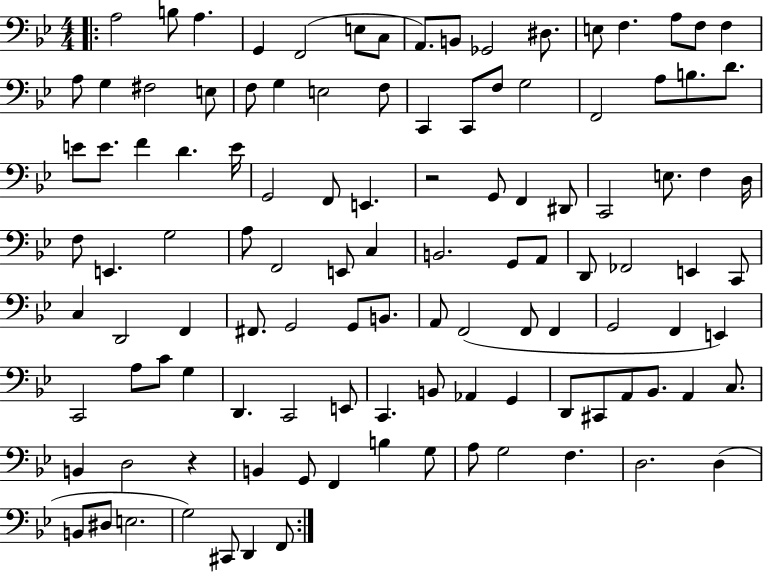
{
  \clef bass
  \numericTimeSignature
  \time 4/4
  \key bes \major
  \repeat volta 2 { \bar ".|:" a2 b8 a4. | g,4 f,2( e8 c8 | a,8.) b,8 ges,2 dis8. | e8 f4. a8 f8 f4 | \break a8 g4 fis2 e8 | f8 g4 e2 f8 | c,4 c,8 f8 g2 | f,2 a8 b8. d'8. | \break e'8 e'8. f'4 d'4. e'16 | g,2 f,8 e,4. | r2 g,8 f,4 dis,8 | c,2 e8. f4 d16 | \break f8 e,4. g2 | a8 f,2 e,8 c4 | b,2. g,8 a,8 | d,8 fes,2 e,4 c,8 | \break c4 d,2 f,4 | fis,8. g,2 g,8 b,8. | a,8 f,2( f,8 f,4 | g,2 f,4 e,4) | \break c,2 a8 c'8 g4 | d,4. c,2 e,8 | c,4. b,8 aes,4 g,4 | d,8 cis,8 a,8 bes,8. a,4 c8. | \break b,4 d2 r4 | b,4 g,8 f,4 b4 g8 | a8 g2 f4. | d2. d4( | \break b,8 dis8 e2. | g2) cis,8 d,4 f,8 | }
}